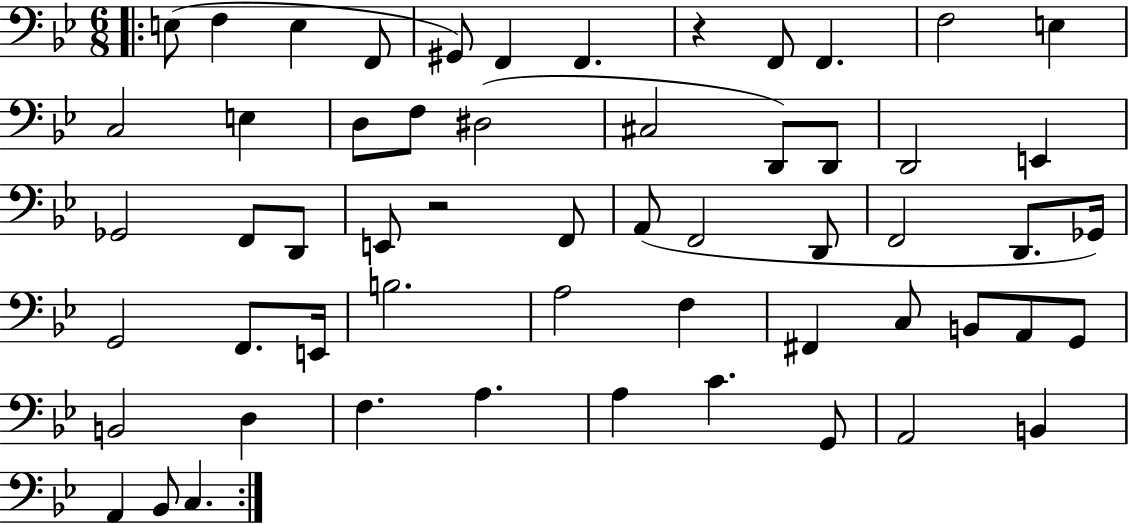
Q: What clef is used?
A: bass